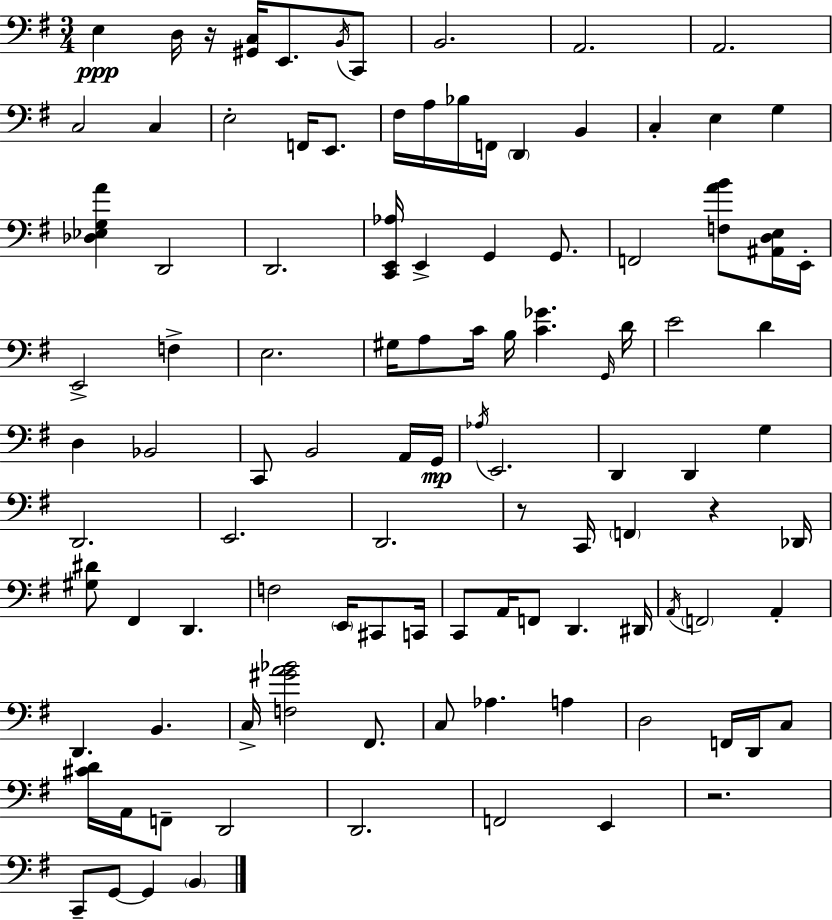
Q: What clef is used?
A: bass